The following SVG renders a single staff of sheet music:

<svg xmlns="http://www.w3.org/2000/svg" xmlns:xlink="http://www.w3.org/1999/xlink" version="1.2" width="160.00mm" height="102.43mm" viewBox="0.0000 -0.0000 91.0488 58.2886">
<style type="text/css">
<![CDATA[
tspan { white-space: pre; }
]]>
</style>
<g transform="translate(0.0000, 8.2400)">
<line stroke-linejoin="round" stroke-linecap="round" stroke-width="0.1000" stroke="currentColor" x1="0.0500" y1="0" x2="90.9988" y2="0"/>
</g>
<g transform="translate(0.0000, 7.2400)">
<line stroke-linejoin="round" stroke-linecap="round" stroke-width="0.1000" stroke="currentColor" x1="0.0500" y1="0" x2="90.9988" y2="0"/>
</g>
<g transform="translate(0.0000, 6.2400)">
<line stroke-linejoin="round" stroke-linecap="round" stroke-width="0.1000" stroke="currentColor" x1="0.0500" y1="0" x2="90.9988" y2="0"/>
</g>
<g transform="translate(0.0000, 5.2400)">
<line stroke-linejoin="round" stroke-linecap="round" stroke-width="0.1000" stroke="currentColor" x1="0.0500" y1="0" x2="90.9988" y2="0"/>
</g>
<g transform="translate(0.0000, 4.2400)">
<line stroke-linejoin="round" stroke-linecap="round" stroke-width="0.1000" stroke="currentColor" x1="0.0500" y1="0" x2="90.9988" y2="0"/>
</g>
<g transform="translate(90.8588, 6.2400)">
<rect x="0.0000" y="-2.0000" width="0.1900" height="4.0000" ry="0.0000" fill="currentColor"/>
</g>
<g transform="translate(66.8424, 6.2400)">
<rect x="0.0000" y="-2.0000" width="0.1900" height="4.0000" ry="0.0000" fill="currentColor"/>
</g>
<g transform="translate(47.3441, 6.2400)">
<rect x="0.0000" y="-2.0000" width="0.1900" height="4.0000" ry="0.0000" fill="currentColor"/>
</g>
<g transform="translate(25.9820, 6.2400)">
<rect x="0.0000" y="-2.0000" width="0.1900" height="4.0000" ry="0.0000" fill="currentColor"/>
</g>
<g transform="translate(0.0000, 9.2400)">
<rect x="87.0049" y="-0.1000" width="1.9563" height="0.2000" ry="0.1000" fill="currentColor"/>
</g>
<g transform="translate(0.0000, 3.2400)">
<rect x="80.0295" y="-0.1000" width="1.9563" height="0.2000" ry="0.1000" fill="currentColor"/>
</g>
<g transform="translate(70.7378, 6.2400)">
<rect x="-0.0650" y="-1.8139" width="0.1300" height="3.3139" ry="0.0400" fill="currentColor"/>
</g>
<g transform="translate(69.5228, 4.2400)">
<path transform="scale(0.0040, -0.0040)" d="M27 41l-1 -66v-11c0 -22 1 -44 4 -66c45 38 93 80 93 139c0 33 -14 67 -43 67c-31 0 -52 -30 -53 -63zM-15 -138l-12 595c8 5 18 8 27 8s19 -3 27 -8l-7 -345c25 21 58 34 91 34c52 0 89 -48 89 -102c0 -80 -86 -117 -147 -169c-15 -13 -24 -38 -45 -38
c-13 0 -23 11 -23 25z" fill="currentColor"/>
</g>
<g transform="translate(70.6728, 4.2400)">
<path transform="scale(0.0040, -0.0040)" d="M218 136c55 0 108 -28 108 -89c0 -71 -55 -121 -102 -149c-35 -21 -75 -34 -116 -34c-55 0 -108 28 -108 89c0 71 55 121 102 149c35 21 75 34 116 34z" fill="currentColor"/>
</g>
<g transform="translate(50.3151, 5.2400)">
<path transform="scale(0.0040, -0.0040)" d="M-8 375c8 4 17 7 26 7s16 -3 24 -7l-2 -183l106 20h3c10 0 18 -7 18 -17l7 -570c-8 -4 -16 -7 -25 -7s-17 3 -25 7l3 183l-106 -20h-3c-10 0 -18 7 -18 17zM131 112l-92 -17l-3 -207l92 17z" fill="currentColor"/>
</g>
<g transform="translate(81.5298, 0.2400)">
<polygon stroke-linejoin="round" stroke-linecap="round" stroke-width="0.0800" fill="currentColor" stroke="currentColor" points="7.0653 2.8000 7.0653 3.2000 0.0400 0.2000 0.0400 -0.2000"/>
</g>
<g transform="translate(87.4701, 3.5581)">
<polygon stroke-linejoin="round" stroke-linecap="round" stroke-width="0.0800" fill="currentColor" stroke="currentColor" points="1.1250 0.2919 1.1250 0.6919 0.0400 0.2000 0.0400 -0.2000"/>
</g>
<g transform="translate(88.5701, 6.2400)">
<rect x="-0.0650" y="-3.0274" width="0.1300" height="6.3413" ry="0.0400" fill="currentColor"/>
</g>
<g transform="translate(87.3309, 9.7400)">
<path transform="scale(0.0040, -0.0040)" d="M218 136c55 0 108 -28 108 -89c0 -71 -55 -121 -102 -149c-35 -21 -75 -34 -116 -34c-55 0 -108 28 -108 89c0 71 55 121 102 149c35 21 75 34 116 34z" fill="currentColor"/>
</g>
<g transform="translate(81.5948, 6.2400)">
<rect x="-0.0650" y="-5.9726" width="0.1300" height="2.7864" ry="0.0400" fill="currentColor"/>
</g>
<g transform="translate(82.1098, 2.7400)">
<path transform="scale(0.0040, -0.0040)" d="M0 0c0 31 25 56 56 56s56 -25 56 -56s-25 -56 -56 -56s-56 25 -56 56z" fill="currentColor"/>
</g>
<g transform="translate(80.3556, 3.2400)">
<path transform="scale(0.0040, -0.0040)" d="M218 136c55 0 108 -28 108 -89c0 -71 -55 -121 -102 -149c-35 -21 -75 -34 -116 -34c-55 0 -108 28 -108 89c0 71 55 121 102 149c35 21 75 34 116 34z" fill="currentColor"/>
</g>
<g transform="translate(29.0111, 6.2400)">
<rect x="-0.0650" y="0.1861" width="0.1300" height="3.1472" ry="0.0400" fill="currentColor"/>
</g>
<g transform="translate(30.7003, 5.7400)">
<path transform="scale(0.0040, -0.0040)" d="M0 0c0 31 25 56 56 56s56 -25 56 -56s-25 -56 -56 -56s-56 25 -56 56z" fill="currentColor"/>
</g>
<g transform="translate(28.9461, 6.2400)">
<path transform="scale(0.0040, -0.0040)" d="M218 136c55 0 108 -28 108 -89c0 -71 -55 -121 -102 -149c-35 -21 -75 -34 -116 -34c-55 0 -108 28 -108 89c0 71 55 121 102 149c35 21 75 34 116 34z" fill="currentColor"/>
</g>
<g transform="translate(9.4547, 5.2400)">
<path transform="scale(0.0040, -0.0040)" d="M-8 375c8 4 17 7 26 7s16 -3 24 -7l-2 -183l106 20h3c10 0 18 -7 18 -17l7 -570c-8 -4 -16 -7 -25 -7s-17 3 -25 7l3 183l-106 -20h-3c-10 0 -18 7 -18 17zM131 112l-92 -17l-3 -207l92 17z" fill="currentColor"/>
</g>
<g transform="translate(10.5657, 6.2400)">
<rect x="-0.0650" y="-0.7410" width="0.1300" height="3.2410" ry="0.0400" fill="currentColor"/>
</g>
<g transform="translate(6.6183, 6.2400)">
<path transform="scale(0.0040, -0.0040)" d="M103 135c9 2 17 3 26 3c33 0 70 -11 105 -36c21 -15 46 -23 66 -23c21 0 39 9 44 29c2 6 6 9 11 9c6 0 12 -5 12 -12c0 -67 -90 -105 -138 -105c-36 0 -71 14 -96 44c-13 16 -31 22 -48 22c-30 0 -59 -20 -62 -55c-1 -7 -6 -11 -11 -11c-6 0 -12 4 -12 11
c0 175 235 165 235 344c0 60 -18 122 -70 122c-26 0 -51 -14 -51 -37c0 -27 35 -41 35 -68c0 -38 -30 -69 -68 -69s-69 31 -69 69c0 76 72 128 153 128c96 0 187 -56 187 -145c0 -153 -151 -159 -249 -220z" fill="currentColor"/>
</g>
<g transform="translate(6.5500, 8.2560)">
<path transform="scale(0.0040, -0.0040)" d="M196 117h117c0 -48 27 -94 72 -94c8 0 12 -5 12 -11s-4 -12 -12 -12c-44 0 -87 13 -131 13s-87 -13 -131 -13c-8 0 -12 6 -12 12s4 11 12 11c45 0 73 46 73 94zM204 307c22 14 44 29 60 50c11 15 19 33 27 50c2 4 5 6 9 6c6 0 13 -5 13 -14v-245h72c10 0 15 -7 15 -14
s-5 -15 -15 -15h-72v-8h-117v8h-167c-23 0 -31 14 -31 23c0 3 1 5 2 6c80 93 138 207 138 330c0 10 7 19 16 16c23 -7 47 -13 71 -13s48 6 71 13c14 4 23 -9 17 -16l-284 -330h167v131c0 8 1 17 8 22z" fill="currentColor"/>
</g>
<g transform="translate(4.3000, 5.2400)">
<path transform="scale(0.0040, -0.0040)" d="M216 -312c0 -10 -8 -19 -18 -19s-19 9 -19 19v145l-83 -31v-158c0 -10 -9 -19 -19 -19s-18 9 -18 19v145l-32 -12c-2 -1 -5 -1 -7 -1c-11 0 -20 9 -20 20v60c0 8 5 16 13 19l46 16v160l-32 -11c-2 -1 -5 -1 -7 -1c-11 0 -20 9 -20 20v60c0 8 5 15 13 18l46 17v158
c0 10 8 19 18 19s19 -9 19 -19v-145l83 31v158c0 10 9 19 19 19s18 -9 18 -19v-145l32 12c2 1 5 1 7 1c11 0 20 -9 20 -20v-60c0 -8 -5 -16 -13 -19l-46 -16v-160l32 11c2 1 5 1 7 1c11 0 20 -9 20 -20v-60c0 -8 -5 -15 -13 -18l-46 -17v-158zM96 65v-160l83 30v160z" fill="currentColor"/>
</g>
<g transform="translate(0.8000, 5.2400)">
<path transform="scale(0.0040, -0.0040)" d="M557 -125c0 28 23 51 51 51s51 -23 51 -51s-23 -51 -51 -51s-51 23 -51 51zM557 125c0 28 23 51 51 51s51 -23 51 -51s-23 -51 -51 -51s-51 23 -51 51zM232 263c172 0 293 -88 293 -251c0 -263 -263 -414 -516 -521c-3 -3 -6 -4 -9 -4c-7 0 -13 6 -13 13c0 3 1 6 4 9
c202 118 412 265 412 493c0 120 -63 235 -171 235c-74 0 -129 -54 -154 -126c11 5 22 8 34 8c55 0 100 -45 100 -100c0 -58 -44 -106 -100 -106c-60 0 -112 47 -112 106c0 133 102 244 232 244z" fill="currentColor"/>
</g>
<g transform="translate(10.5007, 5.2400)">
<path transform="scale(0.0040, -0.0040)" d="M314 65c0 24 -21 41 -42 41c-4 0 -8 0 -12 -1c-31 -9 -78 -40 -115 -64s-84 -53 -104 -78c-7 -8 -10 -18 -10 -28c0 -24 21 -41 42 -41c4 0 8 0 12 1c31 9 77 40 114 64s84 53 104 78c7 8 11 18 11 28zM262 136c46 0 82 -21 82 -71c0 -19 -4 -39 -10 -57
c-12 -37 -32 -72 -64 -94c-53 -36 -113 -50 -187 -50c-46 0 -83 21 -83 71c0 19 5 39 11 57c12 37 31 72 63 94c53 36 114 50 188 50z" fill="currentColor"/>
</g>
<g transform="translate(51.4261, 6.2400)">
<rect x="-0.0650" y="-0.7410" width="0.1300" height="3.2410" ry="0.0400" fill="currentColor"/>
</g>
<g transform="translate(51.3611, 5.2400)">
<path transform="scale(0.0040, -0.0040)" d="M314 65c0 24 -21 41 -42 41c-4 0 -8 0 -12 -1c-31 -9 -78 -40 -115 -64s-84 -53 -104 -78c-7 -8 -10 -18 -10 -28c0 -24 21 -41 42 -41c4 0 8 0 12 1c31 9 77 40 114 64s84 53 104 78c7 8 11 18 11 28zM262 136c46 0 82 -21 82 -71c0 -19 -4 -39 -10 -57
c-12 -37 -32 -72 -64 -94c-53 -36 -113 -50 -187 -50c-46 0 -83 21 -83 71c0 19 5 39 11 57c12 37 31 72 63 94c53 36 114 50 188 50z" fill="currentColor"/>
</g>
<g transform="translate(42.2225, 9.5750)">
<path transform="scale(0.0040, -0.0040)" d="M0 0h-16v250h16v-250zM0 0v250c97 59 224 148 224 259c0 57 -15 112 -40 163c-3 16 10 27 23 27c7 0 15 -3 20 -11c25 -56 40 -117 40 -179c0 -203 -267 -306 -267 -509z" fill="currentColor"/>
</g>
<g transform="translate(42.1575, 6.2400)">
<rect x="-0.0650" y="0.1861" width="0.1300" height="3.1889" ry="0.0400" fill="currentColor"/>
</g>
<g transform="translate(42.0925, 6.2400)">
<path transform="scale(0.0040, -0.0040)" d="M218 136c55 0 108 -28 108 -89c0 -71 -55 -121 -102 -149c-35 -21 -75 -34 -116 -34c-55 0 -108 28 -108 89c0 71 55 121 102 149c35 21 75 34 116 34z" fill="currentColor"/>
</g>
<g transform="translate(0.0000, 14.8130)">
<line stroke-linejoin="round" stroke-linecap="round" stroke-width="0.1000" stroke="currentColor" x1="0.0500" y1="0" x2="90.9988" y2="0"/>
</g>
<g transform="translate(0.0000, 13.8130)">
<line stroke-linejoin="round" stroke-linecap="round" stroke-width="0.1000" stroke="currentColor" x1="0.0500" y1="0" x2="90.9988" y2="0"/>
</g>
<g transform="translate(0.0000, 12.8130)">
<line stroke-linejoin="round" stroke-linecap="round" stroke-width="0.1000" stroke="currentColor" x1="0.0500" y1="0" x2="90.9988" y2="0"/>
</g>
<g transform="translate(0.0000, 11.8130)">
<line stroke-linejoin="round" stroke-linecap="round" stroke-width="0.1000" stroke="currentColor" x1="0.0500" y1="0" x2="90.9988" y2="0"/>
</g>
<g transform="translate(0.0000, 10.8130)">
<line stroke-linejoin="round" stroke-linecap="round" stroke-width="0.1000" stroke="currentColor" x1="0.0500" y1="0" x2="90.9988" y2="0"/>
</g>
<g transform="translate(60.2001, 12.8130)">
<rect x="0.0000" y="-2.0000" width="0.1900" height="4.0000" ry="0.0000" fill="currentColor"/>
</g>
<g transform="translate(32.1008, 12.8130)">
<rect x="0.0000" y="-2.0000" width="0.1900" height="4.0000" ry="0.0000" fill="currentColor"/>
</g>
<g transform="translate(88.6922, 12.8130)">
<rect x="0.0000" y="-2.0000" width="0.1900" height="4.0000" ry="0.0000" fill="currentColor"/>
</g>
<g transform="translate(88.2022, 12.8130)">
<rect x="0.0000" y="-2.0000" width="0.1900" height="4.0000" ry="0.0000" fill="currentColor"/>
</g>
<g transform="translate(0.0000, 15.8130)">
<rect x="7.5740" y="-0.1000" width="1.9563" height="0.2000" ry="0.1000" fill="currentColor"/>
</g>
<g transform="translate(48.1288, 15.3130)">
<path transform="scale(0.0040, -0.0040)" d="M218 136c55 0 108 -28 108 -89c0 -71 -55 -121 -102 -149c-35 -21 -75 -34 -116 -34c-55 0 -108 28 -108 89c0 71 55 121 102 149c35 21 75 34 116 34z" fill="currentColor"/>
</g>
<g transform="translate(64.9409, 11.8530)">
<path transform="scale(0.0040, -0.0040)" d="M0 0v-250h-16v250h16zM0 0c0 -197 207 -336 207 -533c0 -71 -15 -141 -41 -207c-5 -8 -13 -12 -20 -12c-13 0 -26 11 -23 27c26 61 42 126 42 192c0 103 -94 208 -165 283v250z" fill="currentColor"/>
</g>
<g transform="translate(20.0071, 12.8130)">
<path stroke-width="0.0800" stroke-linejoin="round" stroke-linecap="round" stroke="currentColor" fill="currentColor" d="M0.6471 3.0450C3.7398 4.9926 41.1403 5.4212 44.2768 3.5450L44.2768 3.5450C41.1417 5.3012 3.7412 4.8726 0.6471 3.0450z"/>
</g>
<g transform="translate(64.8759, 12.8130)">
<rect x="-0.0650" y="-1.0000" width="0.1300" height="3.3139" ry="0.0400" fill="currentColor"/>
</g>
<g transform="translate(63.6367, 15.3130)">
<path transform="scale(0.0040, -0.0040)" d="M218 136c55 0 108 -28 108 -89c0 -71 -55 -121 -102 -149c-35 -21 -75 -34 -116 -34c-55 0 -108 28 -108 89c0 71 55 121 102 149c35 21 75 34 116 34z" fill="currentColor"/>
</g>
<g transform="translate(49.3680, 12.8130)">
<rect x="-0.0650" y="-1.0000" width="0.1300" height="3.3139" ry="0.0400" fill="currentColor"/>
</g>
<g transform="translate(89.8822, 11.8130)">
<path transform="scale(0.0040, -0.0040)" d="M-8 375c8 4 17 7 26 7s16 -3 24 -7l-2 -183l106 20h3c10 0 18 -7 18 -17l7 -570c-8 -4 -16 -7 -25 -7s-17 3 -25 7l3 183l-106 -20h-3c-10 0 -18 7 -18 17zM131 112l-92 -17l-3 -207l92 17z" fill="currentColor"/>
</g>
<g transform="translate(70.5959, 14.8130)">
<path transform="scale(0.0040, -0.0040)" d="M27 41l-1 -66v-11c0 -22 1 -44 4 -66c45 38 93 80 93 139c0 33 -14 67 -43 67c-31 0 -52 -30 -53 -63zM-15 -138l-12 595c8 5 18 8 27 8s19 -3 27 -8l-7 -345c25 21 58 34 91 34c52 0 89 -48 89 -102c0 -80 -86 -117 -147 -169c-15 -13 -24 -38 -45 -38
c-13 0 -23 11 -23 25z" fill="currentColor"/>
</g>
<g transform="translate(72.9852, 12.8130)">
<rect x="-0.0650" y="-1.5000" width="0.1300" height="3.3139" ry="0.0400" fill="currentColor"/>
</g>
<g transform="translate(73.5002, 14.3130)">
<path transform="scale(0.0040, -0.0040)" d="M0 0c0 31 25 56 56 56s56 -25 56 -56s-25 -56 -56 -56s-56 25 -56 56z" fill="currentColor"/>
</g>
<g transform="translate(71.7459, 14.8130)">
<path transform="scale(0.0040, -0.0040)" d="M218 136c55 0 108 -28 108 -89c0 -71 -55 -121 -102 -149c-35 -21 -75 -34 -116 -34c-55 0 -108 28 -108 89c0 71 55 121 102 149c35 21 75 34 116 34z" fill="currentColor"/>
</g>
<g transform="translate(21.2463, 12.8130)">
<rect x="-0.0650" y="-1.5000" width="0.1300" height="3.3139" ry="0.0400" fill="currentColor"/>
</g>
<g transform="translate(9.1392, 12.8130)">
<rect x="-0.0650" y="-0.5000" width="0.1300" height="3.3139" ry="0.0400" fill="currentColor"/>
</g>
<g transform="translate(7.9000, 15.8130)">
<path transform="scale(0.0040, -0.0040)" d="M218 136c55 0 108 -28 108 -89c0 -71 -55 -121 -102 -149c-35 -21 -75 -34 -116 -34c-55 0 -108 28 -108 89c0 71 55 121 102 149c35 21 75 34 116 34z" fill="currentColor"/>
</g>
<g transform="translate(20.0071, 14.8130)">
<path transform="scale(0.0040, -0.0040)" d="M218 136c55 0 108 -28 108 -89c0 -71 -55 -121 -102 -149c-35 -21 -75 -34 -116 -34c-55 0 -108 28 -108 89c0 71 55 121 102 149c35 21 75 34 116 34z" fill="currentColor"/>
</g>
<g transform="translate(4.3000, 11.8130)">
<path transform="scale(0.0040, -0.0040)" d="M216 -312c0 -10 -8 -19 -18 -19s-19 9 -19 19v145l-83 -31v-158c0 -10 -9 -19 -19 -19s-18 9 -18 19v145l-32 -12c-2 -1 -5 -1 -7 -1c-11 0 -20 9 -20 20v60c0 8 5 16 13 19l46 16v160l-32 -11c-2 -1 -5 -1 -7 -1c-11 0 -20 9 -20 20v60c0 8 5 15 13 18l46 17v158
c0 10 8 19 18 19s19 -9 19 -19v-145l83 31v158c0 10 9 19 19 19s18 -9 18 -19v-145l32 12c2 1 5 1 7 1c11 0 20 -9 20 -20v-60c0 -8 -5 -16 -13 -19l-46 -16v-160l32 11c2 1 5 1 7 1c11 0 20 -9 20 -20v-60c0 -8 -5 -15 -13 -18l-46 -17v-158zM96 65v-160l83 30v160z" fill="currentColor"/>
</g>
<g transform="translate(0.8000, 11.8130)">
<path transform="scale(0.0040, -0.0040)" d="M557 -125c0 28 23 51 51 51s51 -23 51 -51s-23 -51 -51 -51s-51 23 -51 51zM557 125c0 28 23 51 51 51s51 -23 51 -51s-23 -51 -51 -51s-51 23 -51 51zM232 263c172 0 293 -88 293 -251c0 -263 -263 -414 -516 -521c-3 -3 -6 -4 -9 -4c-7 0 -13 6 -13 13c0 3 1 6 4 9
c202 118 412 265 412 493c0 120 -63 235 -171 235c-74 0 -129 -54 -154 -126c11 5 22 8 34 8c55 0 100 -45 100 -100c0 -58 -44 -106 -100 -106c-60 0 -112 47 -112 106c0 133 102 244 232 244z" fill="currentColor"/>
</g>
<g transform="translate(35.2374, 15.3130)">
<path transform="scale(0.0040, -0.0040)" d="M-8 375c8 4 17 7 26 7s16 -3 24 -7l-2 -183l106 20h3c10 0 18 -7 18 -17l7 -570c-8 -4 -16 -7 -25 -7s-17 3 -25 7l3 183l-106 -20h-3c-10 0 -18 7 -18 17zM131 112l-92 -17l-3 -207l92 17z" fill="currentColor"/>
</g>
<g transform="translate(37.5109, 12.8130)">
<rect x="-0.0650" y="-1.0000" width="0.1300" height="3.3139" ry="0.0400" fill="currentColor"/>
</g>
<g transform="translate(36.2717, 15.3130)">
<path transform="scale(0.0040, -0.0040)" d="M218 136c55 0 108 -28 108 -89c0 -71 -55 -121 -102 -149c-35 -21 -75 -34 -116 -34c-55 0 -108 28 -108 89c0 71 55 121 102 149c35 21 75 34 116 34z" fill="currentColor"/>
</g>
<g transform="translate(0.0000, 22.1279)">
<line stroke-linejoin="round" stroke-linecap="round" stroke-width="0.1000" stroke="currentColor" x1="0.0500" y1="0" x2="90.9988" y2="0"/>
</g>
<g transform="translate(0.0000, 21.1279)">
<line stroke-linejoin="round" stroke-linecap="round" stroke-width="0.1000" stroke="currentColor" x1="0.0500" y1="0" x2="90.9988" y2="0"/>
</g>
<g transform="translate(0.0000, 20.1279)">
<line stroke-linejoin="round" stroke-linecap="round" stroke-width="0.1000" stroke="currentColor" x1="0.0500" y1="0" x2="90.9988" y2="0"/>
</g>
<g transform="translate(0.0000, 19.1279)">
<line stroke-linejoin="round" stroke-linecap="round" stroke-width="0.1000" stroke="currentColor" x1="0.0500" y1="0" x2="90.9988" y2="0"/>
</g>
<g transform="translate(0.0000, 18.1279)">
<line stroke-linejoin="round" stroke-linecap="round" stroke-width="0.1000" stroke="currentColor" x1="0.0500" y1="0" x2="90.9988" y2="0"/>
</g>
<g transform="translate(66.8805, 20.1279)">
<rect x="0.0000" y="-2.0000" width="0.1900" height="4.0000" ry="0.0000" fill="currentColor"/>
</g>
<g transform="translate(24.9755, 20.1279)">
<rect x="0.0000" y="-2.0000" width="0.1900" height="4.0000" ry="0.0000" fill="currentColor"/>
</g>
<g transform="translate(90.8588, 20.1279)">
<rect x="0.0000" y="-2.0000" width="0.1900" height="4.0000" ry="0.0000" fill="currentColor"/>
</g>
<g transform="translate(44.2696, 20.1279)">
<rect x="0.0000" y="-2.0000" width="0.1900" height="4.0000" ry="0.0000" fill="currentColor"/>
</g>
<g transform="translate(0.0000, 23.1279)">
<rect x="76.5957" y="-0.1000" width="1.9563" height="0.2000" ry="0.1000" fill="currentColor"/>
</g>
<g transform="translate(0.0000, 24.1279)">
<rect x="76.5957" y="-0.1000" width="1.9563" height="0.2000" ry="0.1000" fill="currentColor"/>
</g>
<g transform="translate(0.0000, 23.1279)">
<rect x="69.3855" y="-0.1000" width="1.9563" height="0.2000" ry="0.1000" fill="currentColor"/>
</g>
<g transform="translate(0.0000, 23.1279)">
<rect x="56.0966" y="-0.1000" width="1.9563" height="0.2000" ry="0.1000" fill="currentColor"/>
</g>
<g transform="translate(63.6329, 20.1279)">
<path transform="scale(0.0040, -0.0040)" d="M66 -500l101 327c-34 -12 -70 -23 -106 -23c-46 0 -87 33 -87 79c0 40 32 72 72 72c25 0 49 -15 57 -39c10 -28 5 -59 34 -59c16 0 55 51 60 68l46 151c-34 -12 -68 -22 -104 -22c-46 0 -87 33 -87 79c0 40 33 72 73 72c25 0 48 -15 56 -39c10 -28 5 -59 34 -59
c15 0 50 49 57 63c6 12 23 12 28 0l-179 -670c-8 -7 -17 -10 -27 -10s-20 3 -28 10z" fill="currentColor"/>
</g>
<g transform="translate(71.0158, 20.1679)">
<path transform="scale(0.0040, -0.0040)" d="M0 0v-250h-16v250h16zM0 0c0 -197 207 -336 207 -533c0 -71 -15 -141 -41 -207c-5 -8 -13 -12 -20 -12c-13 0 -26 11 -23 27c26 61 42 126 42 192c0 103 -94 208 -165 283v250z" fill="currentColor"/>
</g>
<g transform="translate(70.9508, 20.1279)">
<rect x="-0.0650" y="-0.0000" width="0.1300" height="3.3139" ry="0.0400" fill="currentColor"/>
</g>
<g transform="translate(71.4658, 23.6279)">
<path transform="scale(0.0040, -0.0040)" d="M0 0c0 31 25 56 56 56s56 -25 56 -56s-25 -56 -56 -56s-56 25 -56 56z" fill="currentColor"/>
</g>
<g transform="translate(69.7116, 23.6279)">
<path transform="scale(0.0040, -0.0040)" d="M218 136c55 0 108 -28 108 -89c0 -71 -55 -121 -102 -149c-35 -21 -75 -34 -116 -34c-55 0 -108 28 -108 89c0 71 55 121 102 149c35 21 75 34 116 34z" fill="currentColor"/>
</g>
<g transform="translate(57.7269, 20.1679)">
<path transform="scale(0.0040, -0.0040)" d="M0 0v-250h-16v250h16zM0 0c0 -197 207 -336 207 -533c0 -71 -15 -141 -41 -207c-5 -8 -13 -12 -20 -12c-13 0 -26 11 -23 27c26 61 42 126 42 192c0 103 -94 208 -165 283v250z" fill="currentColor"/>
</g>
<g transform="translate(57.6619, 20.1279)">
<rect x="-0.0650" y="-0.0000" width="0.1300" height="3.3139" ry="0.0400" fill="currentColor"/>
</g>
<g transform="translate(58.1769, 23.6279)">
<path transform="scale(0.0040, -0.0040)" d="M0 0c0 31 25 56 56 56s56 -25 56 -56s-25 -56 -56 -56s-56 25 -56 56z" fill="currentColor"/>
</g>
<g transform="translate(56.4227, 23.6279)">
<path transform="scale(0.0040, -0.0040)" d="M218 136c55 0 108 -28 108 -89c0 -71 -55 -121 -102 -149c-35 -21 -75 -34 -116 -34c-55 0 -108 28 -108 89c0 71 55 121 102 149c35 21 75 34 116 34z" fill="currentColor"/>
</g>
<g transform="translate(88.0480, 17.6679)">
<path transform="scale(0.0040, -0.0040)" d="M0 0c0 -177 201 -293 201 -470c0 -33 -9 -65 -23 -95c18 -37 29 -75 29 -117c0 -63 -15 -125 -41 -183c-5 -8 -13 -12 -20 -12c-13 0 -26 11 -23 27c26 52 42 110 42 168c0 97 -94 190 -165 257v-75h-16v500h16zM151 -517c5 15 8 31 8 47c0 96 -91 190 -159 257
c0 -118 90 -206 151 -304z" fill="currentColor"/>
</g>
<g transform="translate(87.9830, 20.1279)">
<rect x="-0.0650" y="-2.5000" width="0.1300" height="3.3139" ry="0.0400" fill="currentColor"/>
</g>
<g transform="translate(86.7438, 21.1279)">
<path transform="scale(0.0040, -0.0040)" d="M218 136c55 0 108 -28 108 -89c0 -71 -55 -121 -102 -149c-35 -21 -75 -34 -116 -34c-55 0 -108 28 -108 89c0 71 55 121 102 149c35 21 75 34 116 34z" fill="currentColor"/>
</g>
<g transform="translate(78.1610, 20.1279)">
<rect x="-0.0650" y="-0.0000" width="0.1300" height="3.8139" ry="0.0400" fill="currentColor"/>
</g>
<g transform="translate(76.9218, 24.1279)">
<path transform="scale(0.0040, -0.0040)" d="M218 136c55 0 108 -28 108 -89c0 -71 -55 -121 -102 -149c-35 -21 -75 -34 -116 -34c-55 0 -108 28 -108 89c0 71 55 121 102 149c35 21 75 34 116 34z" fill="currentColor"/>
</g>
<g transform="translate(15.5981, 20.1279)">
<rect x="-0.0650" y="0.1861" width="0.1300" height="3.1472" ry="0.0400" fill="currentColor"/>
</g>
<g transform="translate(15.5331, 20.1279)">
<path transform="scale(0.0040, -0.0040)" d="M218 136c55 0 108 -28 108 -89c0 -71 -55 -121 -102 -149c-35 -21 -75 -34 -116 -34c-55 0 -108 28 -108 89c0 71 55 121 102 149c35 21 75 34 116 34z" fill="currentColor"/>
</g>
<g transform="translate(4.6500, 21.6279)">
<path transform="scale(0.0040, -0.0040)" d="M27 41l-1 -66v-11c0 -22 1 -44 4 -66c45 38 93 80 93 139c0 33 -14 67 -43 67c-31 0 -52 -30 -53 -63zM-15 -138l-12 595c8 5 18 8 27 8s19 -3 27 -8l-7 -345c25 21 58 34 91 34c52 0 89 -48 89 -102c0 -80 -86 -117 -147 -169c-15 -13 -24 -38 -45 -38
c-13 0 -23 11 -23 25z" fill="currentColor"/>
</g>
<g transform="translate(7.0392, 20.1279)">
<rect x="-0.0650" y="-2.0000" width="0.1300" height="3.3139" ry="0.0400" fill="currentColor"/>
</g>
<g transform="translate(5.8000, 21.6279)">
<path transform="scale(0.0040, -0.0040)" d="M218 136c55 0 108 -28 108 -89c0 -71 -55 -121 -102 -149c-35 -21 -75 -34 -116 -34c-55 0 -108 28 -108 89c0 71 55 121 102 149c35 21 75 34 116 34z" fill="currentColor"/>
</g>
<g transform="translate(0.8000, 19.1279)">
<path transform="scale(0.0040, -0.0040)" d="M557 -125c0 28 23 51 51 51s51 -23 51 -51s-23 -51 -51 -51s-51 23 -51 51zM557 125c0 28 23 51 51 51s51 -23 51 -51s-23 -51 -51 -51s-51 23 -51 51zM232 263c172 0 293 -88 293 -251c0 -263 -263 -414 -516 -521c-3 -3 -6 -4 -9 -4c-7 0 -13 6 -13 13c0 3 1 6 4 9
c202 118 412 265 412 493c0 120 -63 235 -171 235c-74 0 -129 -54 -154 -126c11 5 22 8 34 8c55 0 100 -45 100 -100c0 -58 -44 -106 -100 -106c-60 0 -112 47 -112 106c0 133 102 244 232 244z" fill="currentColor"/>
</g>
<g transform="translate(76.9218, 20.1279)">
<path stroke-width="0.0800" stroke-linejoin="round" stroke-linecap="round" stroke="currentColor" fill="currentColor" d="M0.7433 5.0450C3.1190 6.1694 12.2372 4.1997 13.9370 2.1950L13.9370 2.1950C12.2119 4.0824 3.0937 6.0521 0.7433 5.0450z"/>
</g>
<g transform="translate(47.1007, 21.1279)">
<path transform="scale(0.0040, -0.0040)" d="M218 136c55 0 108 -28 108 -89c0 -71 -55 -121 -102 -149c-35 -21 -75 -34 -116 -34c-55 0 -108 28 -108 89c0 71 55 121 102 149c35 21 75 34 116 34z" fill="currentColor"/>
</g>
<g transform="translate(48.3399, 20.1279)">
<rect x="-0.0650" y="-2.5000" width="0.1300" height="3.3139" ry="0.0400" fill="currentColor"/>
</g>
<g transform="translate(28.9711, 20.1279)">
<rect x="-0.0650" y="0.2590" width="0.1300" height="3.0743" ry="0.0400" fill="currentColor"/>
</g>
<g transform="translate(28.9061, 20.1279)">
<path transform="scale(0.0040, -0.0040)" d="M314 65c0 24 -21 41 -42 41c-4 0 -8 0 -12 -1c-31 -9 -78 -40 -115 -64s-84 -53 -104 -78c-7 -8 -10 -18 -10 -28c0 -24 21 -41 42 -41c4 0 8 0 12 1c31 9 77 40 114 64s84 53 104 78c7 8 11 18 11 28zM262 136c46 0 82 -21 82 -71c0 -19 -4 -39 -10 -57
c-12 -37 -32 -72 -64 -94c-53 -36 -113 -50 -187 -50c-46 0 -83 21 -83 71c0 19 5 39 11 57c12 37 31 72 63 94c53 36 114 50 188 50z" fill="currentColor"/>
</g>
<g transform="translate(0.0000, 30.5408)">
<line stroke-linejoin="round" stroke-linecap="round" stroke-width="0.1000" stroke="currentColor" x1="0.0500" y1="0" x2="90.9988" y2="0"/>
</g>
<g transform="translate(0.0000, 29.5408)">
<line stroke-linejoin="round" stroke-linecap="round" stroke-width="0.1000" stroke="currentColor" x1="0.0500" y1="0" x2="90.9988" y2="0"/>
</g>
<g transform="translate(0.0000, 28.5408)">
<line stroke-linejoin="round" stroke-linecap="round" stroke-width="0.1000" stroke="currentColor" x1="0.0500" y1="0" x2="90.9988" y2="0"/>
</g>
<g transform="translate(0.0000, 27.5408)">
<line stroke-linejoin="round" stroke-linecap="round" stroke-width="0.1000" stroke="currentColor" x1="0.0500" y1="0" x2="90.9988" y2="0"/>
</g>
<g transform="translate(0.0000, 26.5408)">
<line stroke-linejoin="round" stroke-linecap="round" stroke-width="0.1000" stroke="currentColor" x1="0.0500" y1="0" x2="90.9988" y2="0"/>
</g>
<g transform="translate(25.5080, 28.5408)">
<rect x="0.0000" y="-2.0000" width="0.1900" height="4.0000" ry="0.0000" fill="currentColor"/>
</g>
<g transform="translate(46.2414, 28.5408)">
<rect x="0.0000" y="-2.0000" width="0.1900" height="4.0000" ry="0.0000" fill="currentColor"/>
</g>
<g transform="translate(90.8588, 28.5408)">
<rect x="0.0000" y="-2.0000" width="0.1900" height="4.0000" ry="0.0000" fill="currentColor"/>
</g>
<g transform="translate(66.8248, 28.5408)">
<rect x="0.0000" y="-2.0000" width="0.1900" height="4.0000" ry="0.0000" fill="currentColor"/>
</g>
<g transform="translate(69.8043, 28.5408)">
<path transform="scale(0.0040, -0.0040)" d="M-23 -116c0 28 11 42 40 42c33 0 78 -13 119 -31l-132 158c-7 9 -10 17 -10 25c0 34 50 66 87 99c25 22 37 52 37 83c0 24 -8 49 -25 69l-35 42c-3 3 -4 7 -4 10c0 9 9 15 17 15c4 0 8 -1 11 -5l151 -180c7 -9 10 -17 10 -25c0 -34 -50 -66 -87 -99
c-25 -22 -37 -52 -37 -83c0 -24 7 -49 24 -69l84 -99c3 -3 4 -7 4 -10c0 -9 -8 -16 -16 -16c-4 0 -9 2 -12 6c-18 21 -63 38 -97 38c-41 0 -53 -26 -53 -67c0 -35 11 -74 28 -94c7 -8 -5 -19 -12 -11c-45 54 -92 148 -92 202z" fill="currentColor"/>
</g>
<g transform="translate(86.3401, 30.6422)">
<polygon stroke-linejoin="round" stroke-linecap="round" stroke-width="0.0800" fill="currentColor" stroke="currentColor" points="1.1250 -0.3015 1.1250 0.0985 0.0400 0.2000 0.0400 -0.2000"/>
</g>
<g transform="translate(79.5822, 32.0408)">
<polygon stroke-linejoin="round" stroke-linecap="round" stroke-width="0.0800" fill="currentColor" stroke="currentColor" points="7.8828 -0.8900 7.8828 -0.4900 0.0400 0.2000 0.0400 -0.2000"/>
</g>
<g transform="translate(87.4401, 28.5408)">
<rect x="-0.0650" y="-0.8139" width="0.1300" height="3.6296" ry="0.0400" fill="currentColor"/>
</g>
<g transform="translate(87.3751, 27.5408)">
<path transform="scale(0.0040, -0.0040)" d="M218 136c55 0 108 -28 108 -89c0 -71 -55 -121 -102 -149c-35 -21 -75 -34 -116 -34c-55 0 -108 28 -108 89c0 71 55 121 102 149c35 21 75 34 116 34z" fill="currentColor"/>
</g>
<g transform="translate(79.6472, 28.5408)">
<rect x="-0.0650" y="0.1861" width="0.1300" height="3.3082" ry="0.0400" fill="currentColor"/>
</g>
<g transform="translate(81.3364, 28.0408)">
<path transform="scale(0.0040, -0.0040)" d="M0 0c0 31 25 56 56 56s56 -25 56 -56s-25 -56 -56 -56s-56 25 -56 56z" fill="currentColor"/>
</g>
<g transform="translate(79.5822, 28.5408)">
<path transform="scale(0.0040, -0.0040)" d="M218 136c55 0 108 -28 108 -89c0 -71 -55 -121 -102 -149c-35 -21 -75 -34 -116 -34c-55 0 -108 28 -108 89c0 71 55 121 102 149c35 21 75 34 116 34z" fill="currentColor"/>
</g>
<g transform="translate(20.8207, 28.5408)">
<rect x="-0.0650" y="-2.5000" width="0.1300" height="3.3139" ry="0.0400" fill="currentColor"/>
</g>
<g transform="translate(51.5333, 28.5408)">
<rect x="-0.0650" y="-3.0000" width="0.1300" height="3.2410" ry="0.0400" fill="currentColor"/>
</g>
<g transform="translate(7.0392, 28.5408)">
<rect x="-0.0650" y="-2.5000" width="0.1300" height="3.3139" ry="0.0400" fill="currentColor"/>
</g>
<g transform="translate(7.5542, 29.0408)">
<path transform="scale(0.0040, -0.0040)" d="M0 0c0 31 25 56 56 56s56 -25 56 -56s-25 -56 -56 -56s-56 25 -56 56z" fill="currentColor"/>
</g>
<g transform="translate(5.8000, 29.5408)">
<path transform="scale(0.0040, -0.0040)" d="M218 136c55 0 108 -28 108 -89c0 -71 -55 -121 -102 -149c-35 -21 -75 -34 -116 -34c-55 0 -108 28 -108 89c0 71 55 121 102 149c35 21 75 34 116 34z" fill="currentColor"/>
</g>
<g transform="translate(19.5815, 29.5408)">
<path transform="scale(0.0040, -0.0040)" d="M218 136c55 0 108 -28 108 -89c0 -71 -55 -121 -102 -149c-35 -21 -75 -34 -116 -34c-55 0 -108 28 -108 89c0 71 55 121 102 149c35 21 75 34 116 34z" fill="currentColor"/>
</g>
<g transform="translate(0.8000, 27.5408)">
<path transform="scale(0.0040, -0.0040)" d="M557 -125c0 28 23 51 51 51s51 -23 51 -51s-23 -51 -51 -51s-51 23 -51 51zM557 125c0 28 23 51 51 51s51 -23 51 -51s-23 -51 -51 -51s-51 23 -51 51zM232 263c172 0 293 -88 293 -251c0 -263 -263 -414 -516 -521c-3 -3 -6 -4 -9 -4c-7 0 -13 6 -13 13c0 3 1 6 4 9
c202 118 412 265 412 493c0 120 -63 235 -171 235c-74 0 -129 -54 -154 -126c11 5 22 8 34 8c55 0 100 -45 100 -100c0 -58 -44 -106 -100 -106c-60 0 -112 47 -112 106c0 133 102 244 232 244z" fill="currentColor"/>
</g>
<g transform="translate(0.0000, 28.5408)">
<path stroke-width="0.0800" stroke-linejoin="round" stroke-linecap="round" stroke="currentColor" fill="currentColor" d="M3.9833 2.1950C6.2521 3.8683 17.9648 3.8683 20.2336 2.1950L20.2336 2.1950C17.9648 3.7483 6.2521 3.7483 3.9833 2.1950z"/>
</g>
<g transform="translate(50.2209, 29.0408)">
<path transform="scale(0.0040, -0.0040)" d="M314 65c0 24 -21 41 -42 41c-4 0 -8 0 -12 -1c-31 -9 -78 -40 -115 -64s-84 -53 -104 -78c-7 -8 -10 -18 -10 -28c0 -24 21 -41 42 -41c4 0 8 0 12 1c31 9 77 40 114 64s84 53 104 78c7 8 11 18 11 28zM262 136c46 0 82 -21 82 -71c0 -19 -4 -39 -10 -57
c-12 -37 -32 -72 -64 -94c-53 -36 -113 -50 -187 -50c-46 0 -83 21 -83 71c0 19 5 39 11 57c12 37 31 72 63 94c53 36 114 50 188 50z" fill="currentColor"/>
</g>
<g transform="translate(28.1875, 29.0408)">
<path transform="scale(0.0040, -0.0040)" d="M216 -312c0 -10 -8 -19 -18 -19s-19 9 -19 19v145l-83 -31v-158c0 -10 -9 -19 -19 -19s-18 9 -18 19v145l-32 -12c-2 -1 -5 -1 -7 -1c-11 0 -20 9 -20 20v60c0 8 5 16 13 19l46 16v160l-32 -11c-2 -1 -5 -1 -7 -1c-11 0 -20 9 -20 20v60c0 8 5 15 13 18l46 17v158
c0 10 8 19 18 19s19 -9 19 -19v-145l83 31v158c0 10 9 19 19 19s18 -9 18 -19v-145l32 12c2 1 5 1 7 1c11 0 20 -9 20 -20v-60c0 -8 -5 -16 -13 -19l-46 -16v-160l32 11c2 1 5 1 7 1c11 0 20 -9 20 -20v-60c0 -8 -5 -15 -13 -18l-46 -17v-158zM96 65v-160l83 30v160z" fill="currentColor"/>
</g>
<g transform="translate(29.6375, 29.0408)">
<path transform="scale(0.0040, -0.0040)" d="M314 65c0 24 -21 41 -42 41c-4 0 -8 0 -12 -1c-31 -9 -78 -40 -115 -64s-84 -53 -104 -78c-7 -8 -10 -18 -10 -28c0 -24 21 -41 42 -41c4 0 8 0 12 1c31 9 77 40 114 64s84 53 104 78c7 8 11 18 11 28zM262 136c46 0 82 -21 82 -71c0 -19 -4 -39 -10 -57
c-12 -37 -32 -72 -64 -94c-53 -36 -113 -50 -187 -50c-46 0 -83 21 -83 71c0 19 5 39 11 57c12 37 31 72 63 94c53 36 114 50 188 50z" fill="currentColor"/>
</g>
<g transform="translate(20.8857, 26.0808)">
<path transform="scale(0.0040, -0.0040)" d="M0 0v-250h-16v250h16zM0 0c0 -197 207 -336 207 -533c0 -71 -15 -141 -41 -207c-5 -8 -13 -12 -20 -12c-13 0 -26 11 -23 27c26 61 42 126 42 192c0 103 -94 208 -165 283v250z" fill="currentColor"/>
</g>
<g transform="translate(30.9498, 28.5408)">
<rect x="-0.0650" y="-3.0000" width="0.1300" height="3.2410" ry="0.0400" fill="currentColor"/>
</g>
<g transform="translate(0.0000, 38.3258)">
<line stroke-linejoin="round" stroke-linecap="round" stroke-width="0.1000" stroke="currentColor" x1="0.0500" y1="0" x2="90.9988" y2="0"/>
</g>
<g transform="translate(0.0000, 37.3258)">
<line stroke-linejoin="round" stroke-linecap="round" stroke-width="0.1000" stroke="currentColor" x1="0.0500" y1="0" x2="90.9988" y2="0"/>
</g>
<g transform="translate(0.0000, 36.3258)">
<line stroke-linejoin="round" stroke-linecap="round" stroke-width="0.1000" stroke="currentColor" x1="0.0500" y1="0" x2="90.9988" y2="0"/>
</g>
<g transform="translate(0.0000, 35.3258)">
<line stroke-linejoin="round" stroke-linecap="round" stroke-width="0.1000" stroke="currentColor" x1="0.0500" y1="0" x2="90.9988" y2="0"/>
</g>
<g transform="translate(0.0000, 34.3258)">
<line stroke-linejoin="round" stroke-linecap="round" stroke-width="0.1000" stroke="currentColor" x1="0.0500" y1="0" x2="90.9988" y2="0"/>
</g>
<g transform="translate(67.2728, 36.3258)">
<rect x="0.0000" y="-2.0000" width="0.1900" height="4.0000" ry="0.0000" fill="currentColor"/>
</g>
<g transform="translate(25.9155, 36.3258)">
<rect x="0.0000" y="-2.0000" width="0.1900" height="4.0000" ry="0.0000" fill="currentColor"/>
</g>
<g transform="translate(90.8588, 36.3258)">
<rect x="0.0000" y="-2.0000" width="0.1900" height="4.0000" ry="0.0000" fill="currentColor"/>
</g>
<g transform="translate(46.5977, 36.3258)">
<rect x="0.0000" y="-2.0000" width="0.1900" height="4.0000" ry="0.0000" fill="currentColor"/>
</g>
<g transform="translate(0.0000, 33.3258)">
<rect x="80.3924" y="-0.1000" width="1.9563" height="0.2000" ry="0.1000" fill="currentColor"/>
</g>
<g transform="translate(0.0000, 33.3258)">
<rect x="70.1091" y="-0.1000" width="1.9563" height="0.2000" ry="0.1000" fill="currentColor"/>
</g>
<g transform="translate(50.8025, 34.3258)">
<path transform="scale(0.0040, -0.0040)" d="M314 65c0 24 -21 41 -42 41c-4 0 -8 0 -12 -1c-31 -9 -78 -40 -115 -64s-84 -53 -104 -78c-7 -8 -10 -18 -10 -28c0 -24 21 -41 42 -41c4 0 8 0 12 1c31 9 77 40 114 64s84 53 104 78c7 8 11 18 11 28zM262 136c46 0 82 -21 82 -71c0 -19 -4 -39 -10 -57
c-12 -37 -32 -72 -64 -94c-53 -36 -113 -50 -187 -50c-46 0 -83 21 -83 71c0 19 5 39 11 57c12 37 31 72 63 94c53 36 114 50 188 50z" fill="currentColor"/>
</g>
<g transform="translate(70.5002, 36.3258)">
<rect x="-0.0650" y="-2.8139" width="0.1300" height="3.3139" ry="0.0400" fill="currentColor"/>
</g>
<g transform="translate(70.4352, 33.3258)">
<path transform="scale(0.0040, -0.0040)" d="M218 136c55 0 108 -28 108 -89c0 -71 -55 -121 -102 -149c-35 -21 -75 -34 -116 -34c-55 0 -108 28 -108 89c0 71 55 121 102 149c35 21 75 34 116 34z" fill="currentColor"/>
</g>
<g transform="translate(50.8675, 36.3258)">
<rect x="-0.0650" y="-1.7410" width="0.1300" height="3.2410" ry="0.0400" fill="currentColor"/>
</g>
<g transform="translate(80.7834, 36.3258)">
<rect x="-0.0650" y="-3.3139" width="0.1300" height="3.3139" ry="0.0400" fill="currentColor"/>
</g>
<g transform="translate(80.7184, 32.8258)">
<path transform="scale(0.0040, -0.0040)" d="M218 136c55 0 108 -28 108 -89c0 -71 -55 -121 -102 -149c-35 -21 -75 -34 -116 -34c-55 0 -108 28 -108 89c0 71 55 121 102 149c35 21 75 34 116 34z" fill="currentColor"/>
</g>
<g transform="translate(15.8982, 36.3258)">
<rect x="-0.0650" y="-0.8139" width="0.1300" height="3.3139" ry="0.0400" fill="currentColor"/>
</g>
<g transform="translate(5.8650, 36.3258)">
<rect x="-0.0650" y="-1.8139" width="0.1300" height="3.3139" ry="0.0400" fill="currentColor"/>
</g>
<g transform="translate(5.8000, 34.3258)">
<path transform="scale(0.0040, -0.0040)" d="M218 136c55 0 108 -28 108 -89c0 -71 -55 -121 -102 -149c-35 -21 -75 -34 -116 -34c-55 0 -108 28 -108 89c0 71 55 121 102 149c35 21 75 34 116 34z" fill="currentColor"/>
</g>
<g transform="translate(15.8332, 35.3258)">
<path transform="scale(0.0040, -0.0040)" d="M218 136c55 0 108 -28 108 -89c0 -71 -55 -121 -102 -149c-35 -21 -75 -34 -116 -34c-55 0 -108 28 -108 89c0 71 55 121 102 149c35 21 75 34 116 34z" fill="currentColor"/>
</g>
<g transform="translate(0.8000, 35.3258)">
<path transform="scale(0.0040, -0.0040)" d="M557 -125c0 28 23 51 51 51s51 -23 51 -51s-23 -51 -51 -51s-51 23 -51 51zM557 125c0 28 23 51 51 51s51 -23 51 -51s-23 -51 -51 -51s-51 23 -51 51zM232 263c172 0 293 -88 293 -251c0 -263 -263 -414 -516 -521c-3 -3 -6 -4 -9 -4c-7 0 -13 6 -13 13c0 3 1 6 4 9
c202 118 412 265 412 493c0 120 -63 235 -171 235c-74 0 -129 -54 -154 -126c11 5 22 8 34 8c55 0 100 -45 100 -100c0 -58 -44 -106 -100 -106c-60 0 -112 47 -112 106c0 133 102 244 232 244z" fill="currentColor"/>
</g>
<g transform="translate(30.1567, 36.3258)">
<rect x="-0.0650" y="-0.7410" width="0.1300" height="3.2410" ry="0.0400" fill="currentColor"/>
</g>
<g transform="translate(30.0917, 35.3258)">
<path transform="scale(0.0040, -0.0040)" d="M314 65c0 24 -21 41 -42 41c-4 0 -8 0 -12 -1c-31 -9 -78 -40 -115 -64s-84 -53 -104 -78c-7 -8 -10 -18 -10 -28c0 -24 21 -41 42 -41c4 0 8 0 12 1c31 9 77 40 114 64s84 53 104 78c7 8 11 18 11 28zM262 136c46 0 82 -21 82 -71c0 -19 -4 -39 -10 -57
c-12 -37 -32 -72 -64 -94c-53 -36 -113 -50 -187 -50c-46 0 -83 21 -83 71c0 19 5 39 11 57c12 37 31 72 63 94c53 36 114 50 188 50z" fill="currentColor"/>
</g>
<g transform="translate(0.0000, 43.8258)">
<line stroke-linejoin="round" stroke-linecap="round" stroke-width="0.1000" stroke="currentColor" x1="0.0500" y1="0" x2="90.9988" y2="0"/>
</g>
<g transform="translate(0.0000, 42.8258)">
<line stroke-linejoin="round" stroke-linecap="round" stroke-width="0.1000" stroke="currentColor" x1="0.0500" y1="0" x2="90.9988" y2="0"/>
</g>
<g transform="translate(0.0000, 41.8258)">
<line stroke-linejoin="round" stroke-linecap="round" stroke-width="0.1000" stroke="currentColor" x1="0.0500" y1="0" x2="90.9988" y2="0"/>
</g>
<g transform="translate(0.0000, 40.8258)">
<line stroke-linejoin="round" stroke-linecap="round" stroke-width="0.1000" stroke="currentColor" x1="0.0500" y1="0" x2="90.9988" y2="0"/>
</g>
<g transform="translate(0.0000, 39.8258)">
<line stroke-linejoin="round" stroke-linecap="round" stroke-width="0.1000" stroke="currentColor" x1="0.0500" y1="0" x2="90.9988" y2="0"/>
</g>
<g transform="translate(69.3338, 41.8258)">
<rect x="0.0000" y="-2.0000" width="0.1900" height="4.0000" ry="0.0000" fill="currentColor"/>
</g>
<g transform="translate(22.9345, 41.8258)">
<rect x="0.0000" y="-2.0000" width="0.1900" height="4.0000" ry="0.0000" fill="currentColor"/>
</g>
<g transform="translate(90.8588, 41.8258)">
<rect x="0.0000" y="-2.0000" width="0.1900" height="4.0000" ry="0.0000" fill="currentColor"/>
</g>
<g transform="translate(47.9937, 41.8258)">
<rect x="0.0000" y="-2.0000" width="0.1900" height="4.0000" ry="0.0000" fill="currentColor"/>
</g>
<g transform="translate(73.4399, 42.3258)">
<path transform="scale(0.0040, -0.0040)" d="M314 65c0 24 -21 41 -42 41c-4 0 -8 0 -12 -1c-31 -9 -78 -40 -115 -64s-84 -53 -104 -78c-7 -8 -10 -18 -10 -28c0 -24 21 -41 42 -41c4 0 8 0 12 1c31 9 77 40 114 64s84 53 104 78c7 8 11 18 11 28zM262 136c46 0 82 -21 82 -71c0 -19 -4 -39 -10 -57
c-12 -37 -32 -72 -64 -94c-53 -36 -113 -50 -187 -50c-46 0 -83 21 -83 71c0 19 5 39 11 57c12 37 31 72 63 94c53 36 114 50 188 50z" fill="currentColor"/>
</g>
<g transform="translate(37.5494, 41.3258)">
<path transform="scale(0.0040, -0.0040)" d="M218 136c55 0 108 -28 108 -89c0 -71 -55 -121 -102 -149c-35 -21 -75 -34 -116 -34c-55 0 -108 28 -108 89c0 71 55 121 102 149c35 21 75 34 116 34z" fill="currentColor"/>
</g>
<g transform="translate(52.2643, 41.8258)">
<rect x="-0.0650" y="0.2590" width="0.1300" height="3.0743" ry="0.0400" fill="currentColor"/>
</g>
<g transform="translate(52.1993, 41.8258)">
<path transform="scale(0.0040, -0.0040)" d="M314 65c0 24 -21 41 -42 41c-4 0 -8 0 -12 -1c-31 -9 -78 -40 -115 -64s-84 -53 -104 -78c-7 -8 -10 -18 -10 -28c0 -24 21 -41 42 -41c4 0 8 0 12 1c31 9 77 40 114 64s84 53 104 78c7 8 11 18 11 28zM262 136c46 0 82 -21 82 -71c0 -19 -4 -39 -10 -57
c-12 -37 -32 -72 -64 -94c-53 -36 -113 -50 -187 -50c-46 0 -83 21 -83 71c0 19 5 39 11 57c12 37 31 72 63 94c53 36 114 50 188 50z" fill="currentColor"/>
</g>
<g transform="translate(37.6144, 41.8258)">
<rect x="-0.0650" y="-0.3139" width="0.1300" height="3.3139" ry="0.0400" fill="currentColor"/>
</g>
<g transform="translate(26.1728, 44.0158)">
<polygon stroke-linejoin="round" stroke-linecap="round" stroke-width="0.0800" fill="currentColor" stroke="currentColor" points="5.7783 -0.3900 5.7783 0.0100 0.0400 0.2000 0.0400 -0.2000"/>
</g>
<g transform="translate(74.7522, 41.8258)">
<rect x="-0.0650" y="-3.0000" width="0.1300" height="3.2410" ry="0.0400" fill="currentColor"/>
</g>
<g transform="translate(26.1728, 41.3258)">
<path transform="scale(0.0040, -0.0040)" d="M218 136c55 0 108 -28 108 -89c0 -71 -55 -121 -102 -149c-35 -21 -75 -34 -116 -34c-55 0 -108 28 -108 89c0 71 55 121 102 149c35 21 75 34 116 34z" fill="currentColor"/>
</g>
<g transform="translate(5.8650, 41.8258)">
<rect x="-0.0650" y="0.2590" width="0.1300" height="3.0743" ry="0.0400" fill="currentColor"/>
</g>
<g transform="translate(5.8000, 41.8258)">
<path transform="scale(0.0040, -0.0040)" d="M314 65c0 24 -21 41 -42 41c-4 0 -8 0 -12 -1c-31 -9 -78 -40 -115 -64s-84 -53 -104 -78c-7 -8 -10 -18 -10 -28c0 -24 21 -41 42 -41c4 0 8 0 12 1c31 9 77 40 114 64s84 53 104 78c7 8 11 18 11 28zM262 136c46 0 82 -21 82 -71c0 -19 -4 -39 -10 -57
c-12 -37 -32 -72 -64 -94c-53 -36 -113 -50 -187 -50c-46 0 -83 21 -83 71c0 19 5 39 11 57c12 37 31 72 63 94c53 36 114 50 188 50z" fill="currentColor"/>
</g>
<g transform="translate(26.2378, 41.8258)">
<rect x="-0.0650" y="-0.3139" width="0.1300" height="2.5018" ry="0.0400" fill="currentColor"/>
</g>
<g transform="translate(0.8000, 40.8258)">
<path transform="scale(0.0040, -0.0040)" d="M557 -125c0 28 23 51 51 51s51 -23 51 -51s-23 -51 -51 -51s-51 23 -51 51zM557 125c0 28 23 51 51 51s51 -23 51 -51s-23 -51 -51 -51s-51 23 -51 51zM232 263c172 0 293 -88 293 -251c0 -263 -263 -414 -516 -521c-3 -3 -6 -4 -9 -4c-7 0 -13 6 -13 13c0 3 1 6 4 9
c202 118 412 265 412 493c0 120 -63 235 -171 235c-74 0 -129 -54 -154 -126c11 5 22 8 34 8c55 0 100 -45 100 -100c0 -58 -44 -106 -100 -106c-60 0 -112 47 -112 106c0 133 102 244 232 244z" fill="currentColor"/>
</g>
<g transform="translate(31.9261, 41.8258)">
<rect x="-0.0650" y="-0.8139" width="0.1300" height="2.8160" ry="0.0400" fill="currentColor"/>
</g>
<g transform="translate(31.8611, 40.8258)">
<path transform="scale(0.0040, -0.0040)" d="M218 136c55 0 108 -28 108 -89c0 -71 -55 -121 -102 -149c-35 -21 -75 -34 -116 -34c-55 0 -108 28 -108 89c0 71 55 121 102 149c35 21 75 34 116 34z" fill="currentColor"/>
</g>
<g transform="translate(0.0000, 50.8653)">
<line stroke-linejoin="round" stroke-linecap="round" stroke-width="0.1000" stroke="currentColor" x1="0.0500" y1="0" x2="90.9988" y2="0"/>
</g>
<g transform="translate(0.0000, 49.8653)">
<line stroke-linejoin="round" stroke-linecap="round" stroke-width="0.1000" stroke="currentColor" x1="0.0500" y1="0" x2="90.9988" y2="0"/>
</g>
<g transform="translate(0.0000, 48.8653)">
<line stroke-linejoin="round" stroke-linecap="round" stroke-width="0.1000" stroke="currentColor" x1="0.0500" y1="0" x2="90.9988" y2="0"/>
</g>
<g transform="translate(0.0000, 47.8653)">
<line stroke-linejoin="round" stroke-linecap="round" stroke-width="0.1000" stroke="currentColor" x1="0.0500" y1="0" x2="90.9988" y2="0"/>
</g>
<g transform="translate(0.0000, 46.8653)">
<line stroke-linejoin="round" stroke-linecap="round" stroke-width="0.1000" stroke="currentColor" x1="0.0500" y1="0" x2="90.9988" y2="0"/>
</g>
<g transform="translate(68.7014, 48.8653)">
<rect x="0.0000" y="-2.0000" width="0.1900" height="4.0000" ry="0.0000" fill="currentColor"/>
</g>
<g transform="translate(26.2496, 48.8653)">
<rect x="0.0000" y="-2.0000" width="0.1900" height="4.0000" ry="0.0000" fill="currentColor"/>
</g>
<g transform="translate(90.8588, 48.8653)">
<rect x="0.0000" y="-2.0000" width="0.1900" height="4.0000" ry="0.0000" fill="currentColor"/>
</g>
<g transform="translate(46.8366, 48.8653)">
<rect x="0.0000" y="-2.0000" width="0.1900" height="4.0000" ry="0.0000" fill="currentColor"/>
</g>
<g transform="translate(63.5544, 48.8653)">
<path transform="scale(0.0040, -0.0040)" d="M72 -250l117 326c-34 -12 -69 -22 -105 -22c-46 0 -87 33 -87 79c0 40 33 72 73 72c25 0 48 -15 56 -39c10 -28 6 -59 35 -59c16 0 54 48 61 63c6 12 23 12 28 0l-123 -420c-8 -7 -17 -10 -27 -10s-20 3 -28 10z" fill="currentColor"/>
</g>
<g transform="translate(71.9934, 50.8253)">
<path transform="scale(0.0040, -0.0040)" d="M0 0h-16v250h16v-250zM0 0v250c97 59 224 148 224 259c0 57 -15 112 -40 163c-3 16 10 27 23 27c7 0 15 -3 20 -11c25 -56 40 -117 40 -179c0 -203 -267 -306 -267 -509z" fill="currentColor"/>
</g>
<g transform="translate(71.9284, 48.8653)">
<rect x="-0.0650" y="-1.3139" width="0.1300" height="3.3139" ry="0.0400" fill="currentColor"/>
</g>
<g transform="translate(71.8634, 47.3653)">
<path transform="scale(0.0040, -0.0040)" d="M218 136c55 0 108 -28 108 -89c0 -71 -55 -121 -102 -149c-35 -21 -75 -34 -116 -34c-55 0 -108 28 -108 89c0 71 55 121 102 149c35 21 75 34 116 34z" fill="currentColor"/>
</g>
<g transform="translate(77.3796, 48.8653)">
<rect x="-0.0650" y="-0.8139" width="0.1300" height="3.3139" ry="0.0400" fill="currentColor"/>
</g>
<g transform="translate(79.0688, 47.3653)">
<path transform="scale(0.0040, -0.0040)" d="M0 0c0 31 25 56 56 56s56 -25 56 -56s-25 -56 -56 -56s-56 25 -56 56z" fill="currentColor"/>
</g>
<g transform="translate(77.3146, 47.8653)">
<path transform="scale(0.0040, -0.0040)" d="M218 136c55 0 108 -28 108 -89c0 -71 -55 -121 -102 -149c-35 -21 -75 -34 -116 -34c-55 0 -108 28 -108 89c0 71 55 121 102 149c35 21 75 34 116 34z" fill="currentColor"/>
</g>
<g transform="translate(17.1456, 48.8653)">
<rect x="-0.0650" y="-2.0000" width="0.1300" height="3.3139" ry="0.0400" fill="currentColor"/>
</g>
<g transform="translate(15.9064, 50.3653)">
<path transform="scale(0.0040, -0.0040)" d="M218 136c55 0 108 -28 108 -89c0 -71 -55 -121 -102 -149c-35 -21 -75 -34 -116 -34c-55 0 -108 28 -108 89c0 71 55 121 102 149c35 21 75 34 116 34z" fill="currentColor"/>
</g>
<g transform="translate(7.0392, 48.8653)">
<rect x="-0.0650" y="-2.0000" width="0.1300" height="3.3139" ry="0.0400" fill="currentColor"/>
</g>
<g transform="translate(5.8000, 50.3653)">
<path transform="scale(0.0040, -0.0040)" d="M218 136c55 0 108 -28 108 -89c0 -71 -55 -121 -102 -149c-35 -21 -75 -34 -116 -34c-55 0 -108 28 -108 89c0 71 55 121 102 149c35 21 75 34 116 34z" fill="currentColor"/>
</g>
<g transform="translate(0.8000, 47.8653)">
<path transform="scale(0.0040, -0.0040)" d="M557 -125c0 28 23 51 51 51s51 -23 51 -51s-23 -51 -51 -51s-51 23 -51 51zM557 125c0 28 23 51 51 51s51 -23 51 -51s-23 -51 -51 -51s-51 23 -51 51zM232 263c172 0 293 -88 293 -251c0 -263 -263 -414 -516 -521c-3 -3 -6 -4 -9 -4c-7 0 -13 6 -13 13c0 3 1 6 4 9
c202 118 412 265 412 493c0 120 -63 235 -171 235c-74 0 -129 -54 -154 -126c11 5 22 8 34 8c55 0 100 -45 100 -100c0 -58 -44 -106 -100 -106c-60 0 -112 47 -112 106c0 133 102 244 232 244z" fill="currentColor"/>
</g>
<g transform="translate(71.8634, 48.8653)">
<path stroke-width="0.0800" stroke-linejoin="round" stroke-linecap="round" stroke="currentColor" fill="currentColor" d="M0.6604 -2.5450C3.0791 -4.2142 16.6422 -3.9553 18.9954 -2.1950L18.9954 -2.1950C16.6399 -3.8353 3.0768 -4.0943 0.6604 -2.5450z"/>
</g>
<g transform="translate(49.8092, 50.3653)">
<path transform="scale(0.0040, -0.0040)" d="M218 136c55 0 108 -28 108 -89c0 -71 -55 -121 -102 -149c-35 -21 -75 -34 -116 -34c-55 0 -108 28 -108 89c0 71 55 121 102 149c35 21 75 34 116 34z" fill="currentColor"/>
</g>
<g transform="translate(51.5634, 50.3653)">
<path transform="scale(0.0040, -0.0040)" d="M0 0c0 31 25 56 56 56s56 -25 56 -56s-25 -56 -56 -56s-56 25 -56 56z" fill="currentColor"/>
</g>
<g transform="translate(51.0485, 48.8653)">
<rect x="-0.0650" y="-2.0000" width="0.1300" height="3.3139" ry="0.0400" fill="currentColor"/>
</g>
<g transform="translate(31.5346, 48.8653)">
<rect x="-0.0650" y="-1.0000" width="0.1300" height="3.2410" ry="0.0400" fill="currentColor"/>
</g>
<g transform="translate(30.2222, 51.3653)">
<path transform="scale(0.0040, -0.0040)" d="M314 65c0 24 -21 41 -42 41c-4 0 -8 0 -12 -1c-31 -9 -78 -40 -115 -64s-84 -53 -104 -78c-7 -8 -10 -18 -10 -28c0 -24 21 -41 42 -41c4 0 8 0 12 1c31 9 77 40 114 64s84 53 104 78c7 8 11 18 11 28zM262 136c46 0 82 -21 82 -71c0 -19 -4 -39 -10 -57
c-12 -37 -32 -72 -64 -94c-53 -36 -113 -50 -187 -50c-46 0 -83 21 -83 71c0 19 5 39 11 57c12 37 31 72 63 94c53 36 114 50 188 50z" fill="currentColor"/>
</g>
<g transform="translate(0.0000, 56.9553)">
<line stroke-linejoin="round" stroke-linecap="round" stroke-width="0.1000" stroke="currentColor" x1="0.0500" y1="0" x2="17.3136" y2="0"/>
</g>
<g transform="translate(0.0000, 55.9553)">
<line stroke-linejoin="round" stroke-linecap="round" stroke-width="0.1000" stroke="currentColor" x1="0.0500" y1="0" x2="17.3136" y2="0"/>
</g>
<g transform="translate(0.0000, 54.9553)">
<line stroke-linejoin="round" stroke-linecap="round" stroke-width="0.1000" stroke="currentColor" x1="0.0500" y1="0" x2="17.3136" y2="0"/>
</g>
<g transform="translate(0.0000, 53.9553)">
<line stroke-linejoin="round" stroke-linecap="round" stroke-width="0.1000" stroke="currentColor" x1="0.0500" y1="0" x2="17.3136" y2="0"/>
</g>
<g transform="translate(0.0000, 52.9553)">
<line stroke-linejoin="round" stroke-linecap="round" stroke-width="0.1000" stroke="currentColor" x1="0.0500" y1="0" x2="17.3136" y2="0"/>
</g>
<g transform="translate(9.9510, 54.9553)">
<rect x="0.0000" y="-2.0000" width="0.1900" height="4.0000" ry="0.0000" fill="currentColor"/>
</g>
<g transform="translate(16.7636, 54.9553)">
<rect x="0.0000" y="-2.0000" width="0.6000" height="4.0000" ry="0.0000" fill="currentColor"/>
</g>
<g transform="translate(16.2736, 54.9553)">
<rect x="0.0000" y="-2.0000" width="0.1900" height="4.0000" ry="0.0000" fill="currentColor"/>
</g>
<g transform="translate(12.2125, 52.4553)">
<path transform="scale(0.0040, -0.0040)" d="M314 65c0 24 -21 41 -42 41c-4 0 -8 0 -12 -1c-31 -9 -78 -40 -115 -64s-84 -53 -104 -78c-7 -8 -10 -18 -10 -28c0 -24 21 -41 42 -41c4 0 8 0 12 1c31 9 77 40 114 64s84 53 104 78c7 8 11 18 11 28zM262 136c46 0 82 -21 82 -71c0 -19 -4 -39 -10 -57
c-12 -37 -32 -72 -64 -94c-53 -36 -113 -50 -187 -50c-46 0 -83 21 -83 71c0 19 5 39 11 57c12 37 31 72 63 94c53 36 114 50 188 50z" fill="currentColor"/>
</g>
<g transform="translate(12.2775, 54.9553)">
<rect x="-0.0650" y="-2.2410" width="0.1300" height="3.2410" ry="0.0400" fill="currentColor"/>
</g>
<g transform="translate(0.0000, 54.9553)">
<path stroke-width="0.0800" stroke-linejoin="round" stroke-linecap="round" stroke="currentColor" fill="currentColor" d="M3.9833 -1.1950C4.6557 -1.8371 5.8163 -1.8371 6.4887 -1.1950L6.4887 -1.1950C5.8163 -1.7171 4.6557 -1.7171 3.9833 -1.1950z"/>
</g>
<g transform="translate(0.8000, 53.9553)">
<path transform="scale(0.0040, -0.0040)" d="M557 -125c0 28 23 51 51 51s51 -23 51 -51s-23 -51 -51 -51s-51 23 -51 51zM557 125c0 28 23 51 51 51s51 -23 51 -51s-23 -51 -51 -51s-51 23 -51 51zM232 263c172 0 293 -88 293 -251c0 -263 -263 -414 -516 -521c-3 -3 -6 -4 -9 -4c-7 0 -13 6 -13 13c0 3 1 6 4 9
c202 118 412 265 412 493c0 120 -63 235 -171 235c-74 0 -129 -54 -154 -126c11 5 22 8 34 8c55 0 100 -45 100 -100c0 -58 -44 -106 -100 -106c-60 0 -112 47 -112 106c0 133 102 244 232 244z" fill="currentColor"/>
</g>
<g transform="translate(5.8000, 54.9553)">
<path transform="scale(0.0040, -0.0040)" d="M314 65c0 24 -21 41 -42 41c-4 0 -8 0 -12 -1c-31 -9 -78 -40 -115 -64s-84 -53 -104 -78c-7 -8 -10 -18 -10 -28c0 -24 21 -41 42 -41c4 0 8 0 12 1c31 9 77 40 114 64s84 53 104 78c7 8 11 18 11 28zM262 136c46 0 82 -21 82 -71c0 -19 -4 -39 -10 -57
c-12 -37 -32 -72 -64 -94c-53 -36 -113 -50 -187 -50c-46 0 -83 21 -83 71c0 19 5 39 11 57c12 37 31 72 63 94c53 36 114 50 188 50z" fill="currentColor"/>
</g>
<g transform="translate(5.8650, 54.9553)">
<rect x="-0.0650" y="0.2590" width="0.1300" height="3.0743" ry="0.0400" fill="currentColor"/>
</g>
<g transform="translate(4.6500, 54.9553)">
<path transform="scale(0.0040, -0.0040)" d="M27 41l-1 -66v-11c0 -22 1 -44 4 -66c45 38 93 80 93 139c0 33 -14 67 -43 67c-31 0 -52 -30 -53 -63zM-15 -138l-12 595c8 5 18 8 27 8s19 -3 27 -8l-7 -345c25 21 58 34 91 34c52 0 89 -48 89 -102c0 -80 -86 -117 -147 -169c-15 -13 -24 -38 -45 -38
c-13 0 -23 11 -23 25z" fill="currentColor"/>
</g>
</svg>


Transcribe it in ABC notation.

X:1
T:
M:2/4
L:1/8
K:G clef=bass
=F,4 | D,3 D, | =F,4 | _A,2 C3/2 D,,/2 |
E,,2 (G,,2 | =F,,2 =F,,2 | F,,) _G,,3 ||
K:C clef=bass
_A,,2 D,2 | D,4 | B,,2 D,,3/2 z/2 | D,,3/2 (C,,2 B,,/2 |
B,,3 B,,) | ^C,4 | C,4 | z2 D,3/2 F,/2 |
A,2 F,2 | F,4 | A,4 | C2 D2 |
D,4 | E, F, E,2 | D,4 | C,4 |
A,,2 A,,2 | F,,4 | A,,3 z | (G, F,3 |
_D,4) | B,4 |]